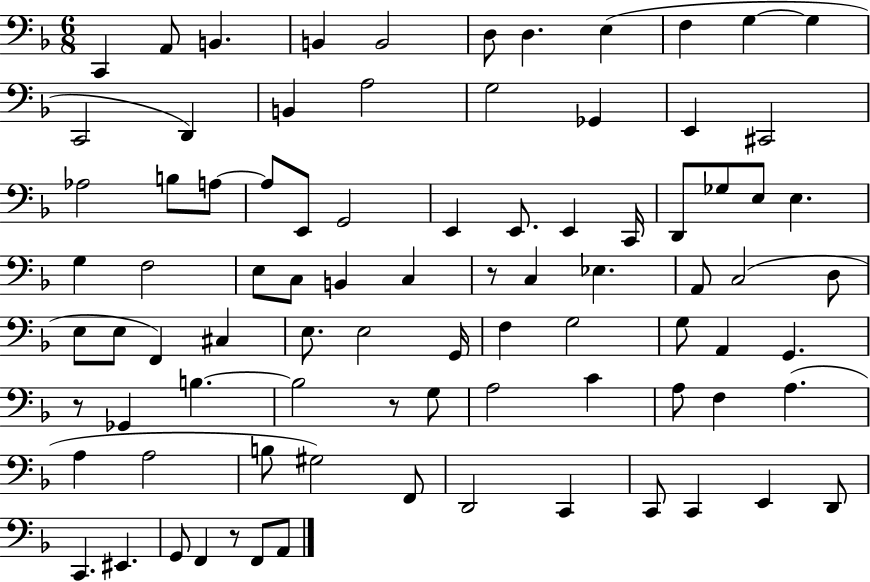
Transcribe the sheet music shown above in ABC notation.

X:1
T:
M:6/8
L:1/8
K:F clef=bass
C,,2 A,, =B,,3 | =B,,2 =B,,4 | D, D,3 (E,2 | F,2 G,2- G,2 |
C,,4 D,,2) | =B,,2 A,4 | G,4 _G,,2 | E,,2 ^C,,4 |
_A,4 =B, =A,- | A, E,, G,,4 | E,,2 E,,3/2 E,,2 C,,/2 | D,, _G, E, E,3 |
G,2 F,4 | E, C, =B,,2 C,2 | z C,2 _E,3 | A,, (C,4 D, |
E, E, F,,2) ^C,2 | E,3/2 E,4 G,,/2 | F,2 G,4 | G, A,,2 G,,3 |
z _G,,2 =B,3- | =B,4 z G, | A,4 C2 | A, F,2 (A,3 |
A,2 A,4 | =B, ^G,4) F,, | D,,4 C,,2 | C,, C,,2 E,,2 D,, |
C,,3 ^E,,3 | G,, F,,2 z F,, A,, |]